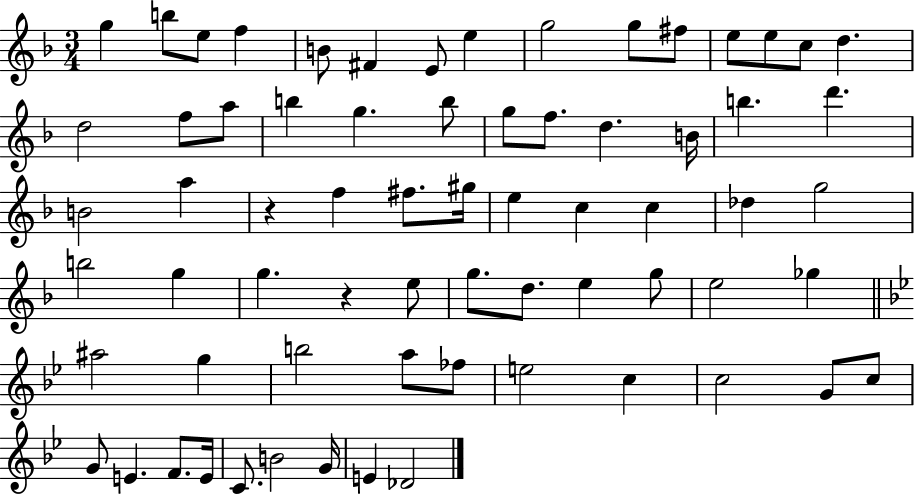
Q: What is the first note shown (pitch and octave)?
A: G5